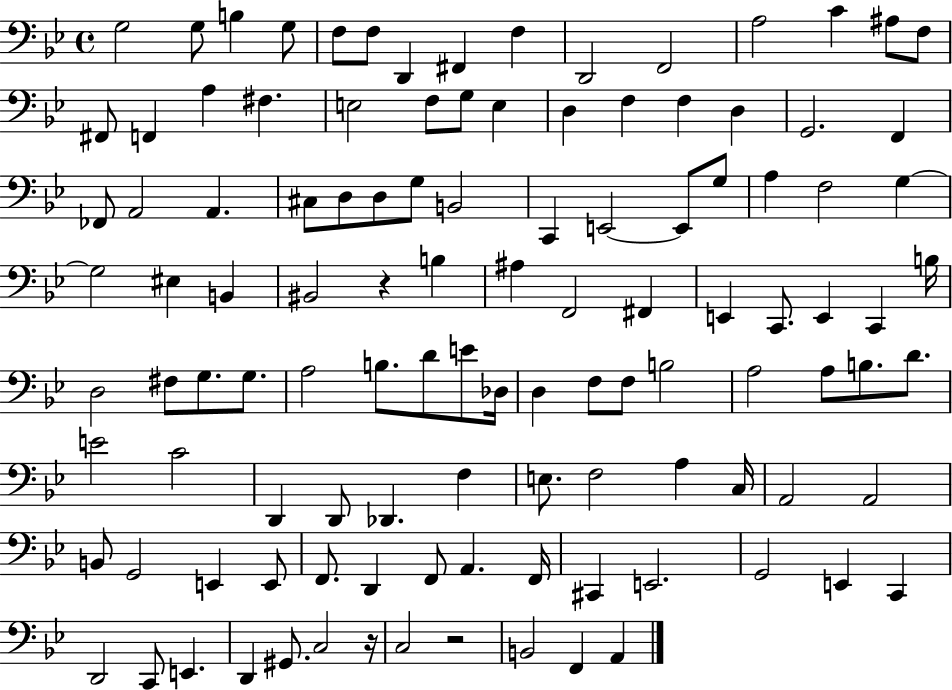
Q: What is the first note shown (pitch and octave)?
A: G3